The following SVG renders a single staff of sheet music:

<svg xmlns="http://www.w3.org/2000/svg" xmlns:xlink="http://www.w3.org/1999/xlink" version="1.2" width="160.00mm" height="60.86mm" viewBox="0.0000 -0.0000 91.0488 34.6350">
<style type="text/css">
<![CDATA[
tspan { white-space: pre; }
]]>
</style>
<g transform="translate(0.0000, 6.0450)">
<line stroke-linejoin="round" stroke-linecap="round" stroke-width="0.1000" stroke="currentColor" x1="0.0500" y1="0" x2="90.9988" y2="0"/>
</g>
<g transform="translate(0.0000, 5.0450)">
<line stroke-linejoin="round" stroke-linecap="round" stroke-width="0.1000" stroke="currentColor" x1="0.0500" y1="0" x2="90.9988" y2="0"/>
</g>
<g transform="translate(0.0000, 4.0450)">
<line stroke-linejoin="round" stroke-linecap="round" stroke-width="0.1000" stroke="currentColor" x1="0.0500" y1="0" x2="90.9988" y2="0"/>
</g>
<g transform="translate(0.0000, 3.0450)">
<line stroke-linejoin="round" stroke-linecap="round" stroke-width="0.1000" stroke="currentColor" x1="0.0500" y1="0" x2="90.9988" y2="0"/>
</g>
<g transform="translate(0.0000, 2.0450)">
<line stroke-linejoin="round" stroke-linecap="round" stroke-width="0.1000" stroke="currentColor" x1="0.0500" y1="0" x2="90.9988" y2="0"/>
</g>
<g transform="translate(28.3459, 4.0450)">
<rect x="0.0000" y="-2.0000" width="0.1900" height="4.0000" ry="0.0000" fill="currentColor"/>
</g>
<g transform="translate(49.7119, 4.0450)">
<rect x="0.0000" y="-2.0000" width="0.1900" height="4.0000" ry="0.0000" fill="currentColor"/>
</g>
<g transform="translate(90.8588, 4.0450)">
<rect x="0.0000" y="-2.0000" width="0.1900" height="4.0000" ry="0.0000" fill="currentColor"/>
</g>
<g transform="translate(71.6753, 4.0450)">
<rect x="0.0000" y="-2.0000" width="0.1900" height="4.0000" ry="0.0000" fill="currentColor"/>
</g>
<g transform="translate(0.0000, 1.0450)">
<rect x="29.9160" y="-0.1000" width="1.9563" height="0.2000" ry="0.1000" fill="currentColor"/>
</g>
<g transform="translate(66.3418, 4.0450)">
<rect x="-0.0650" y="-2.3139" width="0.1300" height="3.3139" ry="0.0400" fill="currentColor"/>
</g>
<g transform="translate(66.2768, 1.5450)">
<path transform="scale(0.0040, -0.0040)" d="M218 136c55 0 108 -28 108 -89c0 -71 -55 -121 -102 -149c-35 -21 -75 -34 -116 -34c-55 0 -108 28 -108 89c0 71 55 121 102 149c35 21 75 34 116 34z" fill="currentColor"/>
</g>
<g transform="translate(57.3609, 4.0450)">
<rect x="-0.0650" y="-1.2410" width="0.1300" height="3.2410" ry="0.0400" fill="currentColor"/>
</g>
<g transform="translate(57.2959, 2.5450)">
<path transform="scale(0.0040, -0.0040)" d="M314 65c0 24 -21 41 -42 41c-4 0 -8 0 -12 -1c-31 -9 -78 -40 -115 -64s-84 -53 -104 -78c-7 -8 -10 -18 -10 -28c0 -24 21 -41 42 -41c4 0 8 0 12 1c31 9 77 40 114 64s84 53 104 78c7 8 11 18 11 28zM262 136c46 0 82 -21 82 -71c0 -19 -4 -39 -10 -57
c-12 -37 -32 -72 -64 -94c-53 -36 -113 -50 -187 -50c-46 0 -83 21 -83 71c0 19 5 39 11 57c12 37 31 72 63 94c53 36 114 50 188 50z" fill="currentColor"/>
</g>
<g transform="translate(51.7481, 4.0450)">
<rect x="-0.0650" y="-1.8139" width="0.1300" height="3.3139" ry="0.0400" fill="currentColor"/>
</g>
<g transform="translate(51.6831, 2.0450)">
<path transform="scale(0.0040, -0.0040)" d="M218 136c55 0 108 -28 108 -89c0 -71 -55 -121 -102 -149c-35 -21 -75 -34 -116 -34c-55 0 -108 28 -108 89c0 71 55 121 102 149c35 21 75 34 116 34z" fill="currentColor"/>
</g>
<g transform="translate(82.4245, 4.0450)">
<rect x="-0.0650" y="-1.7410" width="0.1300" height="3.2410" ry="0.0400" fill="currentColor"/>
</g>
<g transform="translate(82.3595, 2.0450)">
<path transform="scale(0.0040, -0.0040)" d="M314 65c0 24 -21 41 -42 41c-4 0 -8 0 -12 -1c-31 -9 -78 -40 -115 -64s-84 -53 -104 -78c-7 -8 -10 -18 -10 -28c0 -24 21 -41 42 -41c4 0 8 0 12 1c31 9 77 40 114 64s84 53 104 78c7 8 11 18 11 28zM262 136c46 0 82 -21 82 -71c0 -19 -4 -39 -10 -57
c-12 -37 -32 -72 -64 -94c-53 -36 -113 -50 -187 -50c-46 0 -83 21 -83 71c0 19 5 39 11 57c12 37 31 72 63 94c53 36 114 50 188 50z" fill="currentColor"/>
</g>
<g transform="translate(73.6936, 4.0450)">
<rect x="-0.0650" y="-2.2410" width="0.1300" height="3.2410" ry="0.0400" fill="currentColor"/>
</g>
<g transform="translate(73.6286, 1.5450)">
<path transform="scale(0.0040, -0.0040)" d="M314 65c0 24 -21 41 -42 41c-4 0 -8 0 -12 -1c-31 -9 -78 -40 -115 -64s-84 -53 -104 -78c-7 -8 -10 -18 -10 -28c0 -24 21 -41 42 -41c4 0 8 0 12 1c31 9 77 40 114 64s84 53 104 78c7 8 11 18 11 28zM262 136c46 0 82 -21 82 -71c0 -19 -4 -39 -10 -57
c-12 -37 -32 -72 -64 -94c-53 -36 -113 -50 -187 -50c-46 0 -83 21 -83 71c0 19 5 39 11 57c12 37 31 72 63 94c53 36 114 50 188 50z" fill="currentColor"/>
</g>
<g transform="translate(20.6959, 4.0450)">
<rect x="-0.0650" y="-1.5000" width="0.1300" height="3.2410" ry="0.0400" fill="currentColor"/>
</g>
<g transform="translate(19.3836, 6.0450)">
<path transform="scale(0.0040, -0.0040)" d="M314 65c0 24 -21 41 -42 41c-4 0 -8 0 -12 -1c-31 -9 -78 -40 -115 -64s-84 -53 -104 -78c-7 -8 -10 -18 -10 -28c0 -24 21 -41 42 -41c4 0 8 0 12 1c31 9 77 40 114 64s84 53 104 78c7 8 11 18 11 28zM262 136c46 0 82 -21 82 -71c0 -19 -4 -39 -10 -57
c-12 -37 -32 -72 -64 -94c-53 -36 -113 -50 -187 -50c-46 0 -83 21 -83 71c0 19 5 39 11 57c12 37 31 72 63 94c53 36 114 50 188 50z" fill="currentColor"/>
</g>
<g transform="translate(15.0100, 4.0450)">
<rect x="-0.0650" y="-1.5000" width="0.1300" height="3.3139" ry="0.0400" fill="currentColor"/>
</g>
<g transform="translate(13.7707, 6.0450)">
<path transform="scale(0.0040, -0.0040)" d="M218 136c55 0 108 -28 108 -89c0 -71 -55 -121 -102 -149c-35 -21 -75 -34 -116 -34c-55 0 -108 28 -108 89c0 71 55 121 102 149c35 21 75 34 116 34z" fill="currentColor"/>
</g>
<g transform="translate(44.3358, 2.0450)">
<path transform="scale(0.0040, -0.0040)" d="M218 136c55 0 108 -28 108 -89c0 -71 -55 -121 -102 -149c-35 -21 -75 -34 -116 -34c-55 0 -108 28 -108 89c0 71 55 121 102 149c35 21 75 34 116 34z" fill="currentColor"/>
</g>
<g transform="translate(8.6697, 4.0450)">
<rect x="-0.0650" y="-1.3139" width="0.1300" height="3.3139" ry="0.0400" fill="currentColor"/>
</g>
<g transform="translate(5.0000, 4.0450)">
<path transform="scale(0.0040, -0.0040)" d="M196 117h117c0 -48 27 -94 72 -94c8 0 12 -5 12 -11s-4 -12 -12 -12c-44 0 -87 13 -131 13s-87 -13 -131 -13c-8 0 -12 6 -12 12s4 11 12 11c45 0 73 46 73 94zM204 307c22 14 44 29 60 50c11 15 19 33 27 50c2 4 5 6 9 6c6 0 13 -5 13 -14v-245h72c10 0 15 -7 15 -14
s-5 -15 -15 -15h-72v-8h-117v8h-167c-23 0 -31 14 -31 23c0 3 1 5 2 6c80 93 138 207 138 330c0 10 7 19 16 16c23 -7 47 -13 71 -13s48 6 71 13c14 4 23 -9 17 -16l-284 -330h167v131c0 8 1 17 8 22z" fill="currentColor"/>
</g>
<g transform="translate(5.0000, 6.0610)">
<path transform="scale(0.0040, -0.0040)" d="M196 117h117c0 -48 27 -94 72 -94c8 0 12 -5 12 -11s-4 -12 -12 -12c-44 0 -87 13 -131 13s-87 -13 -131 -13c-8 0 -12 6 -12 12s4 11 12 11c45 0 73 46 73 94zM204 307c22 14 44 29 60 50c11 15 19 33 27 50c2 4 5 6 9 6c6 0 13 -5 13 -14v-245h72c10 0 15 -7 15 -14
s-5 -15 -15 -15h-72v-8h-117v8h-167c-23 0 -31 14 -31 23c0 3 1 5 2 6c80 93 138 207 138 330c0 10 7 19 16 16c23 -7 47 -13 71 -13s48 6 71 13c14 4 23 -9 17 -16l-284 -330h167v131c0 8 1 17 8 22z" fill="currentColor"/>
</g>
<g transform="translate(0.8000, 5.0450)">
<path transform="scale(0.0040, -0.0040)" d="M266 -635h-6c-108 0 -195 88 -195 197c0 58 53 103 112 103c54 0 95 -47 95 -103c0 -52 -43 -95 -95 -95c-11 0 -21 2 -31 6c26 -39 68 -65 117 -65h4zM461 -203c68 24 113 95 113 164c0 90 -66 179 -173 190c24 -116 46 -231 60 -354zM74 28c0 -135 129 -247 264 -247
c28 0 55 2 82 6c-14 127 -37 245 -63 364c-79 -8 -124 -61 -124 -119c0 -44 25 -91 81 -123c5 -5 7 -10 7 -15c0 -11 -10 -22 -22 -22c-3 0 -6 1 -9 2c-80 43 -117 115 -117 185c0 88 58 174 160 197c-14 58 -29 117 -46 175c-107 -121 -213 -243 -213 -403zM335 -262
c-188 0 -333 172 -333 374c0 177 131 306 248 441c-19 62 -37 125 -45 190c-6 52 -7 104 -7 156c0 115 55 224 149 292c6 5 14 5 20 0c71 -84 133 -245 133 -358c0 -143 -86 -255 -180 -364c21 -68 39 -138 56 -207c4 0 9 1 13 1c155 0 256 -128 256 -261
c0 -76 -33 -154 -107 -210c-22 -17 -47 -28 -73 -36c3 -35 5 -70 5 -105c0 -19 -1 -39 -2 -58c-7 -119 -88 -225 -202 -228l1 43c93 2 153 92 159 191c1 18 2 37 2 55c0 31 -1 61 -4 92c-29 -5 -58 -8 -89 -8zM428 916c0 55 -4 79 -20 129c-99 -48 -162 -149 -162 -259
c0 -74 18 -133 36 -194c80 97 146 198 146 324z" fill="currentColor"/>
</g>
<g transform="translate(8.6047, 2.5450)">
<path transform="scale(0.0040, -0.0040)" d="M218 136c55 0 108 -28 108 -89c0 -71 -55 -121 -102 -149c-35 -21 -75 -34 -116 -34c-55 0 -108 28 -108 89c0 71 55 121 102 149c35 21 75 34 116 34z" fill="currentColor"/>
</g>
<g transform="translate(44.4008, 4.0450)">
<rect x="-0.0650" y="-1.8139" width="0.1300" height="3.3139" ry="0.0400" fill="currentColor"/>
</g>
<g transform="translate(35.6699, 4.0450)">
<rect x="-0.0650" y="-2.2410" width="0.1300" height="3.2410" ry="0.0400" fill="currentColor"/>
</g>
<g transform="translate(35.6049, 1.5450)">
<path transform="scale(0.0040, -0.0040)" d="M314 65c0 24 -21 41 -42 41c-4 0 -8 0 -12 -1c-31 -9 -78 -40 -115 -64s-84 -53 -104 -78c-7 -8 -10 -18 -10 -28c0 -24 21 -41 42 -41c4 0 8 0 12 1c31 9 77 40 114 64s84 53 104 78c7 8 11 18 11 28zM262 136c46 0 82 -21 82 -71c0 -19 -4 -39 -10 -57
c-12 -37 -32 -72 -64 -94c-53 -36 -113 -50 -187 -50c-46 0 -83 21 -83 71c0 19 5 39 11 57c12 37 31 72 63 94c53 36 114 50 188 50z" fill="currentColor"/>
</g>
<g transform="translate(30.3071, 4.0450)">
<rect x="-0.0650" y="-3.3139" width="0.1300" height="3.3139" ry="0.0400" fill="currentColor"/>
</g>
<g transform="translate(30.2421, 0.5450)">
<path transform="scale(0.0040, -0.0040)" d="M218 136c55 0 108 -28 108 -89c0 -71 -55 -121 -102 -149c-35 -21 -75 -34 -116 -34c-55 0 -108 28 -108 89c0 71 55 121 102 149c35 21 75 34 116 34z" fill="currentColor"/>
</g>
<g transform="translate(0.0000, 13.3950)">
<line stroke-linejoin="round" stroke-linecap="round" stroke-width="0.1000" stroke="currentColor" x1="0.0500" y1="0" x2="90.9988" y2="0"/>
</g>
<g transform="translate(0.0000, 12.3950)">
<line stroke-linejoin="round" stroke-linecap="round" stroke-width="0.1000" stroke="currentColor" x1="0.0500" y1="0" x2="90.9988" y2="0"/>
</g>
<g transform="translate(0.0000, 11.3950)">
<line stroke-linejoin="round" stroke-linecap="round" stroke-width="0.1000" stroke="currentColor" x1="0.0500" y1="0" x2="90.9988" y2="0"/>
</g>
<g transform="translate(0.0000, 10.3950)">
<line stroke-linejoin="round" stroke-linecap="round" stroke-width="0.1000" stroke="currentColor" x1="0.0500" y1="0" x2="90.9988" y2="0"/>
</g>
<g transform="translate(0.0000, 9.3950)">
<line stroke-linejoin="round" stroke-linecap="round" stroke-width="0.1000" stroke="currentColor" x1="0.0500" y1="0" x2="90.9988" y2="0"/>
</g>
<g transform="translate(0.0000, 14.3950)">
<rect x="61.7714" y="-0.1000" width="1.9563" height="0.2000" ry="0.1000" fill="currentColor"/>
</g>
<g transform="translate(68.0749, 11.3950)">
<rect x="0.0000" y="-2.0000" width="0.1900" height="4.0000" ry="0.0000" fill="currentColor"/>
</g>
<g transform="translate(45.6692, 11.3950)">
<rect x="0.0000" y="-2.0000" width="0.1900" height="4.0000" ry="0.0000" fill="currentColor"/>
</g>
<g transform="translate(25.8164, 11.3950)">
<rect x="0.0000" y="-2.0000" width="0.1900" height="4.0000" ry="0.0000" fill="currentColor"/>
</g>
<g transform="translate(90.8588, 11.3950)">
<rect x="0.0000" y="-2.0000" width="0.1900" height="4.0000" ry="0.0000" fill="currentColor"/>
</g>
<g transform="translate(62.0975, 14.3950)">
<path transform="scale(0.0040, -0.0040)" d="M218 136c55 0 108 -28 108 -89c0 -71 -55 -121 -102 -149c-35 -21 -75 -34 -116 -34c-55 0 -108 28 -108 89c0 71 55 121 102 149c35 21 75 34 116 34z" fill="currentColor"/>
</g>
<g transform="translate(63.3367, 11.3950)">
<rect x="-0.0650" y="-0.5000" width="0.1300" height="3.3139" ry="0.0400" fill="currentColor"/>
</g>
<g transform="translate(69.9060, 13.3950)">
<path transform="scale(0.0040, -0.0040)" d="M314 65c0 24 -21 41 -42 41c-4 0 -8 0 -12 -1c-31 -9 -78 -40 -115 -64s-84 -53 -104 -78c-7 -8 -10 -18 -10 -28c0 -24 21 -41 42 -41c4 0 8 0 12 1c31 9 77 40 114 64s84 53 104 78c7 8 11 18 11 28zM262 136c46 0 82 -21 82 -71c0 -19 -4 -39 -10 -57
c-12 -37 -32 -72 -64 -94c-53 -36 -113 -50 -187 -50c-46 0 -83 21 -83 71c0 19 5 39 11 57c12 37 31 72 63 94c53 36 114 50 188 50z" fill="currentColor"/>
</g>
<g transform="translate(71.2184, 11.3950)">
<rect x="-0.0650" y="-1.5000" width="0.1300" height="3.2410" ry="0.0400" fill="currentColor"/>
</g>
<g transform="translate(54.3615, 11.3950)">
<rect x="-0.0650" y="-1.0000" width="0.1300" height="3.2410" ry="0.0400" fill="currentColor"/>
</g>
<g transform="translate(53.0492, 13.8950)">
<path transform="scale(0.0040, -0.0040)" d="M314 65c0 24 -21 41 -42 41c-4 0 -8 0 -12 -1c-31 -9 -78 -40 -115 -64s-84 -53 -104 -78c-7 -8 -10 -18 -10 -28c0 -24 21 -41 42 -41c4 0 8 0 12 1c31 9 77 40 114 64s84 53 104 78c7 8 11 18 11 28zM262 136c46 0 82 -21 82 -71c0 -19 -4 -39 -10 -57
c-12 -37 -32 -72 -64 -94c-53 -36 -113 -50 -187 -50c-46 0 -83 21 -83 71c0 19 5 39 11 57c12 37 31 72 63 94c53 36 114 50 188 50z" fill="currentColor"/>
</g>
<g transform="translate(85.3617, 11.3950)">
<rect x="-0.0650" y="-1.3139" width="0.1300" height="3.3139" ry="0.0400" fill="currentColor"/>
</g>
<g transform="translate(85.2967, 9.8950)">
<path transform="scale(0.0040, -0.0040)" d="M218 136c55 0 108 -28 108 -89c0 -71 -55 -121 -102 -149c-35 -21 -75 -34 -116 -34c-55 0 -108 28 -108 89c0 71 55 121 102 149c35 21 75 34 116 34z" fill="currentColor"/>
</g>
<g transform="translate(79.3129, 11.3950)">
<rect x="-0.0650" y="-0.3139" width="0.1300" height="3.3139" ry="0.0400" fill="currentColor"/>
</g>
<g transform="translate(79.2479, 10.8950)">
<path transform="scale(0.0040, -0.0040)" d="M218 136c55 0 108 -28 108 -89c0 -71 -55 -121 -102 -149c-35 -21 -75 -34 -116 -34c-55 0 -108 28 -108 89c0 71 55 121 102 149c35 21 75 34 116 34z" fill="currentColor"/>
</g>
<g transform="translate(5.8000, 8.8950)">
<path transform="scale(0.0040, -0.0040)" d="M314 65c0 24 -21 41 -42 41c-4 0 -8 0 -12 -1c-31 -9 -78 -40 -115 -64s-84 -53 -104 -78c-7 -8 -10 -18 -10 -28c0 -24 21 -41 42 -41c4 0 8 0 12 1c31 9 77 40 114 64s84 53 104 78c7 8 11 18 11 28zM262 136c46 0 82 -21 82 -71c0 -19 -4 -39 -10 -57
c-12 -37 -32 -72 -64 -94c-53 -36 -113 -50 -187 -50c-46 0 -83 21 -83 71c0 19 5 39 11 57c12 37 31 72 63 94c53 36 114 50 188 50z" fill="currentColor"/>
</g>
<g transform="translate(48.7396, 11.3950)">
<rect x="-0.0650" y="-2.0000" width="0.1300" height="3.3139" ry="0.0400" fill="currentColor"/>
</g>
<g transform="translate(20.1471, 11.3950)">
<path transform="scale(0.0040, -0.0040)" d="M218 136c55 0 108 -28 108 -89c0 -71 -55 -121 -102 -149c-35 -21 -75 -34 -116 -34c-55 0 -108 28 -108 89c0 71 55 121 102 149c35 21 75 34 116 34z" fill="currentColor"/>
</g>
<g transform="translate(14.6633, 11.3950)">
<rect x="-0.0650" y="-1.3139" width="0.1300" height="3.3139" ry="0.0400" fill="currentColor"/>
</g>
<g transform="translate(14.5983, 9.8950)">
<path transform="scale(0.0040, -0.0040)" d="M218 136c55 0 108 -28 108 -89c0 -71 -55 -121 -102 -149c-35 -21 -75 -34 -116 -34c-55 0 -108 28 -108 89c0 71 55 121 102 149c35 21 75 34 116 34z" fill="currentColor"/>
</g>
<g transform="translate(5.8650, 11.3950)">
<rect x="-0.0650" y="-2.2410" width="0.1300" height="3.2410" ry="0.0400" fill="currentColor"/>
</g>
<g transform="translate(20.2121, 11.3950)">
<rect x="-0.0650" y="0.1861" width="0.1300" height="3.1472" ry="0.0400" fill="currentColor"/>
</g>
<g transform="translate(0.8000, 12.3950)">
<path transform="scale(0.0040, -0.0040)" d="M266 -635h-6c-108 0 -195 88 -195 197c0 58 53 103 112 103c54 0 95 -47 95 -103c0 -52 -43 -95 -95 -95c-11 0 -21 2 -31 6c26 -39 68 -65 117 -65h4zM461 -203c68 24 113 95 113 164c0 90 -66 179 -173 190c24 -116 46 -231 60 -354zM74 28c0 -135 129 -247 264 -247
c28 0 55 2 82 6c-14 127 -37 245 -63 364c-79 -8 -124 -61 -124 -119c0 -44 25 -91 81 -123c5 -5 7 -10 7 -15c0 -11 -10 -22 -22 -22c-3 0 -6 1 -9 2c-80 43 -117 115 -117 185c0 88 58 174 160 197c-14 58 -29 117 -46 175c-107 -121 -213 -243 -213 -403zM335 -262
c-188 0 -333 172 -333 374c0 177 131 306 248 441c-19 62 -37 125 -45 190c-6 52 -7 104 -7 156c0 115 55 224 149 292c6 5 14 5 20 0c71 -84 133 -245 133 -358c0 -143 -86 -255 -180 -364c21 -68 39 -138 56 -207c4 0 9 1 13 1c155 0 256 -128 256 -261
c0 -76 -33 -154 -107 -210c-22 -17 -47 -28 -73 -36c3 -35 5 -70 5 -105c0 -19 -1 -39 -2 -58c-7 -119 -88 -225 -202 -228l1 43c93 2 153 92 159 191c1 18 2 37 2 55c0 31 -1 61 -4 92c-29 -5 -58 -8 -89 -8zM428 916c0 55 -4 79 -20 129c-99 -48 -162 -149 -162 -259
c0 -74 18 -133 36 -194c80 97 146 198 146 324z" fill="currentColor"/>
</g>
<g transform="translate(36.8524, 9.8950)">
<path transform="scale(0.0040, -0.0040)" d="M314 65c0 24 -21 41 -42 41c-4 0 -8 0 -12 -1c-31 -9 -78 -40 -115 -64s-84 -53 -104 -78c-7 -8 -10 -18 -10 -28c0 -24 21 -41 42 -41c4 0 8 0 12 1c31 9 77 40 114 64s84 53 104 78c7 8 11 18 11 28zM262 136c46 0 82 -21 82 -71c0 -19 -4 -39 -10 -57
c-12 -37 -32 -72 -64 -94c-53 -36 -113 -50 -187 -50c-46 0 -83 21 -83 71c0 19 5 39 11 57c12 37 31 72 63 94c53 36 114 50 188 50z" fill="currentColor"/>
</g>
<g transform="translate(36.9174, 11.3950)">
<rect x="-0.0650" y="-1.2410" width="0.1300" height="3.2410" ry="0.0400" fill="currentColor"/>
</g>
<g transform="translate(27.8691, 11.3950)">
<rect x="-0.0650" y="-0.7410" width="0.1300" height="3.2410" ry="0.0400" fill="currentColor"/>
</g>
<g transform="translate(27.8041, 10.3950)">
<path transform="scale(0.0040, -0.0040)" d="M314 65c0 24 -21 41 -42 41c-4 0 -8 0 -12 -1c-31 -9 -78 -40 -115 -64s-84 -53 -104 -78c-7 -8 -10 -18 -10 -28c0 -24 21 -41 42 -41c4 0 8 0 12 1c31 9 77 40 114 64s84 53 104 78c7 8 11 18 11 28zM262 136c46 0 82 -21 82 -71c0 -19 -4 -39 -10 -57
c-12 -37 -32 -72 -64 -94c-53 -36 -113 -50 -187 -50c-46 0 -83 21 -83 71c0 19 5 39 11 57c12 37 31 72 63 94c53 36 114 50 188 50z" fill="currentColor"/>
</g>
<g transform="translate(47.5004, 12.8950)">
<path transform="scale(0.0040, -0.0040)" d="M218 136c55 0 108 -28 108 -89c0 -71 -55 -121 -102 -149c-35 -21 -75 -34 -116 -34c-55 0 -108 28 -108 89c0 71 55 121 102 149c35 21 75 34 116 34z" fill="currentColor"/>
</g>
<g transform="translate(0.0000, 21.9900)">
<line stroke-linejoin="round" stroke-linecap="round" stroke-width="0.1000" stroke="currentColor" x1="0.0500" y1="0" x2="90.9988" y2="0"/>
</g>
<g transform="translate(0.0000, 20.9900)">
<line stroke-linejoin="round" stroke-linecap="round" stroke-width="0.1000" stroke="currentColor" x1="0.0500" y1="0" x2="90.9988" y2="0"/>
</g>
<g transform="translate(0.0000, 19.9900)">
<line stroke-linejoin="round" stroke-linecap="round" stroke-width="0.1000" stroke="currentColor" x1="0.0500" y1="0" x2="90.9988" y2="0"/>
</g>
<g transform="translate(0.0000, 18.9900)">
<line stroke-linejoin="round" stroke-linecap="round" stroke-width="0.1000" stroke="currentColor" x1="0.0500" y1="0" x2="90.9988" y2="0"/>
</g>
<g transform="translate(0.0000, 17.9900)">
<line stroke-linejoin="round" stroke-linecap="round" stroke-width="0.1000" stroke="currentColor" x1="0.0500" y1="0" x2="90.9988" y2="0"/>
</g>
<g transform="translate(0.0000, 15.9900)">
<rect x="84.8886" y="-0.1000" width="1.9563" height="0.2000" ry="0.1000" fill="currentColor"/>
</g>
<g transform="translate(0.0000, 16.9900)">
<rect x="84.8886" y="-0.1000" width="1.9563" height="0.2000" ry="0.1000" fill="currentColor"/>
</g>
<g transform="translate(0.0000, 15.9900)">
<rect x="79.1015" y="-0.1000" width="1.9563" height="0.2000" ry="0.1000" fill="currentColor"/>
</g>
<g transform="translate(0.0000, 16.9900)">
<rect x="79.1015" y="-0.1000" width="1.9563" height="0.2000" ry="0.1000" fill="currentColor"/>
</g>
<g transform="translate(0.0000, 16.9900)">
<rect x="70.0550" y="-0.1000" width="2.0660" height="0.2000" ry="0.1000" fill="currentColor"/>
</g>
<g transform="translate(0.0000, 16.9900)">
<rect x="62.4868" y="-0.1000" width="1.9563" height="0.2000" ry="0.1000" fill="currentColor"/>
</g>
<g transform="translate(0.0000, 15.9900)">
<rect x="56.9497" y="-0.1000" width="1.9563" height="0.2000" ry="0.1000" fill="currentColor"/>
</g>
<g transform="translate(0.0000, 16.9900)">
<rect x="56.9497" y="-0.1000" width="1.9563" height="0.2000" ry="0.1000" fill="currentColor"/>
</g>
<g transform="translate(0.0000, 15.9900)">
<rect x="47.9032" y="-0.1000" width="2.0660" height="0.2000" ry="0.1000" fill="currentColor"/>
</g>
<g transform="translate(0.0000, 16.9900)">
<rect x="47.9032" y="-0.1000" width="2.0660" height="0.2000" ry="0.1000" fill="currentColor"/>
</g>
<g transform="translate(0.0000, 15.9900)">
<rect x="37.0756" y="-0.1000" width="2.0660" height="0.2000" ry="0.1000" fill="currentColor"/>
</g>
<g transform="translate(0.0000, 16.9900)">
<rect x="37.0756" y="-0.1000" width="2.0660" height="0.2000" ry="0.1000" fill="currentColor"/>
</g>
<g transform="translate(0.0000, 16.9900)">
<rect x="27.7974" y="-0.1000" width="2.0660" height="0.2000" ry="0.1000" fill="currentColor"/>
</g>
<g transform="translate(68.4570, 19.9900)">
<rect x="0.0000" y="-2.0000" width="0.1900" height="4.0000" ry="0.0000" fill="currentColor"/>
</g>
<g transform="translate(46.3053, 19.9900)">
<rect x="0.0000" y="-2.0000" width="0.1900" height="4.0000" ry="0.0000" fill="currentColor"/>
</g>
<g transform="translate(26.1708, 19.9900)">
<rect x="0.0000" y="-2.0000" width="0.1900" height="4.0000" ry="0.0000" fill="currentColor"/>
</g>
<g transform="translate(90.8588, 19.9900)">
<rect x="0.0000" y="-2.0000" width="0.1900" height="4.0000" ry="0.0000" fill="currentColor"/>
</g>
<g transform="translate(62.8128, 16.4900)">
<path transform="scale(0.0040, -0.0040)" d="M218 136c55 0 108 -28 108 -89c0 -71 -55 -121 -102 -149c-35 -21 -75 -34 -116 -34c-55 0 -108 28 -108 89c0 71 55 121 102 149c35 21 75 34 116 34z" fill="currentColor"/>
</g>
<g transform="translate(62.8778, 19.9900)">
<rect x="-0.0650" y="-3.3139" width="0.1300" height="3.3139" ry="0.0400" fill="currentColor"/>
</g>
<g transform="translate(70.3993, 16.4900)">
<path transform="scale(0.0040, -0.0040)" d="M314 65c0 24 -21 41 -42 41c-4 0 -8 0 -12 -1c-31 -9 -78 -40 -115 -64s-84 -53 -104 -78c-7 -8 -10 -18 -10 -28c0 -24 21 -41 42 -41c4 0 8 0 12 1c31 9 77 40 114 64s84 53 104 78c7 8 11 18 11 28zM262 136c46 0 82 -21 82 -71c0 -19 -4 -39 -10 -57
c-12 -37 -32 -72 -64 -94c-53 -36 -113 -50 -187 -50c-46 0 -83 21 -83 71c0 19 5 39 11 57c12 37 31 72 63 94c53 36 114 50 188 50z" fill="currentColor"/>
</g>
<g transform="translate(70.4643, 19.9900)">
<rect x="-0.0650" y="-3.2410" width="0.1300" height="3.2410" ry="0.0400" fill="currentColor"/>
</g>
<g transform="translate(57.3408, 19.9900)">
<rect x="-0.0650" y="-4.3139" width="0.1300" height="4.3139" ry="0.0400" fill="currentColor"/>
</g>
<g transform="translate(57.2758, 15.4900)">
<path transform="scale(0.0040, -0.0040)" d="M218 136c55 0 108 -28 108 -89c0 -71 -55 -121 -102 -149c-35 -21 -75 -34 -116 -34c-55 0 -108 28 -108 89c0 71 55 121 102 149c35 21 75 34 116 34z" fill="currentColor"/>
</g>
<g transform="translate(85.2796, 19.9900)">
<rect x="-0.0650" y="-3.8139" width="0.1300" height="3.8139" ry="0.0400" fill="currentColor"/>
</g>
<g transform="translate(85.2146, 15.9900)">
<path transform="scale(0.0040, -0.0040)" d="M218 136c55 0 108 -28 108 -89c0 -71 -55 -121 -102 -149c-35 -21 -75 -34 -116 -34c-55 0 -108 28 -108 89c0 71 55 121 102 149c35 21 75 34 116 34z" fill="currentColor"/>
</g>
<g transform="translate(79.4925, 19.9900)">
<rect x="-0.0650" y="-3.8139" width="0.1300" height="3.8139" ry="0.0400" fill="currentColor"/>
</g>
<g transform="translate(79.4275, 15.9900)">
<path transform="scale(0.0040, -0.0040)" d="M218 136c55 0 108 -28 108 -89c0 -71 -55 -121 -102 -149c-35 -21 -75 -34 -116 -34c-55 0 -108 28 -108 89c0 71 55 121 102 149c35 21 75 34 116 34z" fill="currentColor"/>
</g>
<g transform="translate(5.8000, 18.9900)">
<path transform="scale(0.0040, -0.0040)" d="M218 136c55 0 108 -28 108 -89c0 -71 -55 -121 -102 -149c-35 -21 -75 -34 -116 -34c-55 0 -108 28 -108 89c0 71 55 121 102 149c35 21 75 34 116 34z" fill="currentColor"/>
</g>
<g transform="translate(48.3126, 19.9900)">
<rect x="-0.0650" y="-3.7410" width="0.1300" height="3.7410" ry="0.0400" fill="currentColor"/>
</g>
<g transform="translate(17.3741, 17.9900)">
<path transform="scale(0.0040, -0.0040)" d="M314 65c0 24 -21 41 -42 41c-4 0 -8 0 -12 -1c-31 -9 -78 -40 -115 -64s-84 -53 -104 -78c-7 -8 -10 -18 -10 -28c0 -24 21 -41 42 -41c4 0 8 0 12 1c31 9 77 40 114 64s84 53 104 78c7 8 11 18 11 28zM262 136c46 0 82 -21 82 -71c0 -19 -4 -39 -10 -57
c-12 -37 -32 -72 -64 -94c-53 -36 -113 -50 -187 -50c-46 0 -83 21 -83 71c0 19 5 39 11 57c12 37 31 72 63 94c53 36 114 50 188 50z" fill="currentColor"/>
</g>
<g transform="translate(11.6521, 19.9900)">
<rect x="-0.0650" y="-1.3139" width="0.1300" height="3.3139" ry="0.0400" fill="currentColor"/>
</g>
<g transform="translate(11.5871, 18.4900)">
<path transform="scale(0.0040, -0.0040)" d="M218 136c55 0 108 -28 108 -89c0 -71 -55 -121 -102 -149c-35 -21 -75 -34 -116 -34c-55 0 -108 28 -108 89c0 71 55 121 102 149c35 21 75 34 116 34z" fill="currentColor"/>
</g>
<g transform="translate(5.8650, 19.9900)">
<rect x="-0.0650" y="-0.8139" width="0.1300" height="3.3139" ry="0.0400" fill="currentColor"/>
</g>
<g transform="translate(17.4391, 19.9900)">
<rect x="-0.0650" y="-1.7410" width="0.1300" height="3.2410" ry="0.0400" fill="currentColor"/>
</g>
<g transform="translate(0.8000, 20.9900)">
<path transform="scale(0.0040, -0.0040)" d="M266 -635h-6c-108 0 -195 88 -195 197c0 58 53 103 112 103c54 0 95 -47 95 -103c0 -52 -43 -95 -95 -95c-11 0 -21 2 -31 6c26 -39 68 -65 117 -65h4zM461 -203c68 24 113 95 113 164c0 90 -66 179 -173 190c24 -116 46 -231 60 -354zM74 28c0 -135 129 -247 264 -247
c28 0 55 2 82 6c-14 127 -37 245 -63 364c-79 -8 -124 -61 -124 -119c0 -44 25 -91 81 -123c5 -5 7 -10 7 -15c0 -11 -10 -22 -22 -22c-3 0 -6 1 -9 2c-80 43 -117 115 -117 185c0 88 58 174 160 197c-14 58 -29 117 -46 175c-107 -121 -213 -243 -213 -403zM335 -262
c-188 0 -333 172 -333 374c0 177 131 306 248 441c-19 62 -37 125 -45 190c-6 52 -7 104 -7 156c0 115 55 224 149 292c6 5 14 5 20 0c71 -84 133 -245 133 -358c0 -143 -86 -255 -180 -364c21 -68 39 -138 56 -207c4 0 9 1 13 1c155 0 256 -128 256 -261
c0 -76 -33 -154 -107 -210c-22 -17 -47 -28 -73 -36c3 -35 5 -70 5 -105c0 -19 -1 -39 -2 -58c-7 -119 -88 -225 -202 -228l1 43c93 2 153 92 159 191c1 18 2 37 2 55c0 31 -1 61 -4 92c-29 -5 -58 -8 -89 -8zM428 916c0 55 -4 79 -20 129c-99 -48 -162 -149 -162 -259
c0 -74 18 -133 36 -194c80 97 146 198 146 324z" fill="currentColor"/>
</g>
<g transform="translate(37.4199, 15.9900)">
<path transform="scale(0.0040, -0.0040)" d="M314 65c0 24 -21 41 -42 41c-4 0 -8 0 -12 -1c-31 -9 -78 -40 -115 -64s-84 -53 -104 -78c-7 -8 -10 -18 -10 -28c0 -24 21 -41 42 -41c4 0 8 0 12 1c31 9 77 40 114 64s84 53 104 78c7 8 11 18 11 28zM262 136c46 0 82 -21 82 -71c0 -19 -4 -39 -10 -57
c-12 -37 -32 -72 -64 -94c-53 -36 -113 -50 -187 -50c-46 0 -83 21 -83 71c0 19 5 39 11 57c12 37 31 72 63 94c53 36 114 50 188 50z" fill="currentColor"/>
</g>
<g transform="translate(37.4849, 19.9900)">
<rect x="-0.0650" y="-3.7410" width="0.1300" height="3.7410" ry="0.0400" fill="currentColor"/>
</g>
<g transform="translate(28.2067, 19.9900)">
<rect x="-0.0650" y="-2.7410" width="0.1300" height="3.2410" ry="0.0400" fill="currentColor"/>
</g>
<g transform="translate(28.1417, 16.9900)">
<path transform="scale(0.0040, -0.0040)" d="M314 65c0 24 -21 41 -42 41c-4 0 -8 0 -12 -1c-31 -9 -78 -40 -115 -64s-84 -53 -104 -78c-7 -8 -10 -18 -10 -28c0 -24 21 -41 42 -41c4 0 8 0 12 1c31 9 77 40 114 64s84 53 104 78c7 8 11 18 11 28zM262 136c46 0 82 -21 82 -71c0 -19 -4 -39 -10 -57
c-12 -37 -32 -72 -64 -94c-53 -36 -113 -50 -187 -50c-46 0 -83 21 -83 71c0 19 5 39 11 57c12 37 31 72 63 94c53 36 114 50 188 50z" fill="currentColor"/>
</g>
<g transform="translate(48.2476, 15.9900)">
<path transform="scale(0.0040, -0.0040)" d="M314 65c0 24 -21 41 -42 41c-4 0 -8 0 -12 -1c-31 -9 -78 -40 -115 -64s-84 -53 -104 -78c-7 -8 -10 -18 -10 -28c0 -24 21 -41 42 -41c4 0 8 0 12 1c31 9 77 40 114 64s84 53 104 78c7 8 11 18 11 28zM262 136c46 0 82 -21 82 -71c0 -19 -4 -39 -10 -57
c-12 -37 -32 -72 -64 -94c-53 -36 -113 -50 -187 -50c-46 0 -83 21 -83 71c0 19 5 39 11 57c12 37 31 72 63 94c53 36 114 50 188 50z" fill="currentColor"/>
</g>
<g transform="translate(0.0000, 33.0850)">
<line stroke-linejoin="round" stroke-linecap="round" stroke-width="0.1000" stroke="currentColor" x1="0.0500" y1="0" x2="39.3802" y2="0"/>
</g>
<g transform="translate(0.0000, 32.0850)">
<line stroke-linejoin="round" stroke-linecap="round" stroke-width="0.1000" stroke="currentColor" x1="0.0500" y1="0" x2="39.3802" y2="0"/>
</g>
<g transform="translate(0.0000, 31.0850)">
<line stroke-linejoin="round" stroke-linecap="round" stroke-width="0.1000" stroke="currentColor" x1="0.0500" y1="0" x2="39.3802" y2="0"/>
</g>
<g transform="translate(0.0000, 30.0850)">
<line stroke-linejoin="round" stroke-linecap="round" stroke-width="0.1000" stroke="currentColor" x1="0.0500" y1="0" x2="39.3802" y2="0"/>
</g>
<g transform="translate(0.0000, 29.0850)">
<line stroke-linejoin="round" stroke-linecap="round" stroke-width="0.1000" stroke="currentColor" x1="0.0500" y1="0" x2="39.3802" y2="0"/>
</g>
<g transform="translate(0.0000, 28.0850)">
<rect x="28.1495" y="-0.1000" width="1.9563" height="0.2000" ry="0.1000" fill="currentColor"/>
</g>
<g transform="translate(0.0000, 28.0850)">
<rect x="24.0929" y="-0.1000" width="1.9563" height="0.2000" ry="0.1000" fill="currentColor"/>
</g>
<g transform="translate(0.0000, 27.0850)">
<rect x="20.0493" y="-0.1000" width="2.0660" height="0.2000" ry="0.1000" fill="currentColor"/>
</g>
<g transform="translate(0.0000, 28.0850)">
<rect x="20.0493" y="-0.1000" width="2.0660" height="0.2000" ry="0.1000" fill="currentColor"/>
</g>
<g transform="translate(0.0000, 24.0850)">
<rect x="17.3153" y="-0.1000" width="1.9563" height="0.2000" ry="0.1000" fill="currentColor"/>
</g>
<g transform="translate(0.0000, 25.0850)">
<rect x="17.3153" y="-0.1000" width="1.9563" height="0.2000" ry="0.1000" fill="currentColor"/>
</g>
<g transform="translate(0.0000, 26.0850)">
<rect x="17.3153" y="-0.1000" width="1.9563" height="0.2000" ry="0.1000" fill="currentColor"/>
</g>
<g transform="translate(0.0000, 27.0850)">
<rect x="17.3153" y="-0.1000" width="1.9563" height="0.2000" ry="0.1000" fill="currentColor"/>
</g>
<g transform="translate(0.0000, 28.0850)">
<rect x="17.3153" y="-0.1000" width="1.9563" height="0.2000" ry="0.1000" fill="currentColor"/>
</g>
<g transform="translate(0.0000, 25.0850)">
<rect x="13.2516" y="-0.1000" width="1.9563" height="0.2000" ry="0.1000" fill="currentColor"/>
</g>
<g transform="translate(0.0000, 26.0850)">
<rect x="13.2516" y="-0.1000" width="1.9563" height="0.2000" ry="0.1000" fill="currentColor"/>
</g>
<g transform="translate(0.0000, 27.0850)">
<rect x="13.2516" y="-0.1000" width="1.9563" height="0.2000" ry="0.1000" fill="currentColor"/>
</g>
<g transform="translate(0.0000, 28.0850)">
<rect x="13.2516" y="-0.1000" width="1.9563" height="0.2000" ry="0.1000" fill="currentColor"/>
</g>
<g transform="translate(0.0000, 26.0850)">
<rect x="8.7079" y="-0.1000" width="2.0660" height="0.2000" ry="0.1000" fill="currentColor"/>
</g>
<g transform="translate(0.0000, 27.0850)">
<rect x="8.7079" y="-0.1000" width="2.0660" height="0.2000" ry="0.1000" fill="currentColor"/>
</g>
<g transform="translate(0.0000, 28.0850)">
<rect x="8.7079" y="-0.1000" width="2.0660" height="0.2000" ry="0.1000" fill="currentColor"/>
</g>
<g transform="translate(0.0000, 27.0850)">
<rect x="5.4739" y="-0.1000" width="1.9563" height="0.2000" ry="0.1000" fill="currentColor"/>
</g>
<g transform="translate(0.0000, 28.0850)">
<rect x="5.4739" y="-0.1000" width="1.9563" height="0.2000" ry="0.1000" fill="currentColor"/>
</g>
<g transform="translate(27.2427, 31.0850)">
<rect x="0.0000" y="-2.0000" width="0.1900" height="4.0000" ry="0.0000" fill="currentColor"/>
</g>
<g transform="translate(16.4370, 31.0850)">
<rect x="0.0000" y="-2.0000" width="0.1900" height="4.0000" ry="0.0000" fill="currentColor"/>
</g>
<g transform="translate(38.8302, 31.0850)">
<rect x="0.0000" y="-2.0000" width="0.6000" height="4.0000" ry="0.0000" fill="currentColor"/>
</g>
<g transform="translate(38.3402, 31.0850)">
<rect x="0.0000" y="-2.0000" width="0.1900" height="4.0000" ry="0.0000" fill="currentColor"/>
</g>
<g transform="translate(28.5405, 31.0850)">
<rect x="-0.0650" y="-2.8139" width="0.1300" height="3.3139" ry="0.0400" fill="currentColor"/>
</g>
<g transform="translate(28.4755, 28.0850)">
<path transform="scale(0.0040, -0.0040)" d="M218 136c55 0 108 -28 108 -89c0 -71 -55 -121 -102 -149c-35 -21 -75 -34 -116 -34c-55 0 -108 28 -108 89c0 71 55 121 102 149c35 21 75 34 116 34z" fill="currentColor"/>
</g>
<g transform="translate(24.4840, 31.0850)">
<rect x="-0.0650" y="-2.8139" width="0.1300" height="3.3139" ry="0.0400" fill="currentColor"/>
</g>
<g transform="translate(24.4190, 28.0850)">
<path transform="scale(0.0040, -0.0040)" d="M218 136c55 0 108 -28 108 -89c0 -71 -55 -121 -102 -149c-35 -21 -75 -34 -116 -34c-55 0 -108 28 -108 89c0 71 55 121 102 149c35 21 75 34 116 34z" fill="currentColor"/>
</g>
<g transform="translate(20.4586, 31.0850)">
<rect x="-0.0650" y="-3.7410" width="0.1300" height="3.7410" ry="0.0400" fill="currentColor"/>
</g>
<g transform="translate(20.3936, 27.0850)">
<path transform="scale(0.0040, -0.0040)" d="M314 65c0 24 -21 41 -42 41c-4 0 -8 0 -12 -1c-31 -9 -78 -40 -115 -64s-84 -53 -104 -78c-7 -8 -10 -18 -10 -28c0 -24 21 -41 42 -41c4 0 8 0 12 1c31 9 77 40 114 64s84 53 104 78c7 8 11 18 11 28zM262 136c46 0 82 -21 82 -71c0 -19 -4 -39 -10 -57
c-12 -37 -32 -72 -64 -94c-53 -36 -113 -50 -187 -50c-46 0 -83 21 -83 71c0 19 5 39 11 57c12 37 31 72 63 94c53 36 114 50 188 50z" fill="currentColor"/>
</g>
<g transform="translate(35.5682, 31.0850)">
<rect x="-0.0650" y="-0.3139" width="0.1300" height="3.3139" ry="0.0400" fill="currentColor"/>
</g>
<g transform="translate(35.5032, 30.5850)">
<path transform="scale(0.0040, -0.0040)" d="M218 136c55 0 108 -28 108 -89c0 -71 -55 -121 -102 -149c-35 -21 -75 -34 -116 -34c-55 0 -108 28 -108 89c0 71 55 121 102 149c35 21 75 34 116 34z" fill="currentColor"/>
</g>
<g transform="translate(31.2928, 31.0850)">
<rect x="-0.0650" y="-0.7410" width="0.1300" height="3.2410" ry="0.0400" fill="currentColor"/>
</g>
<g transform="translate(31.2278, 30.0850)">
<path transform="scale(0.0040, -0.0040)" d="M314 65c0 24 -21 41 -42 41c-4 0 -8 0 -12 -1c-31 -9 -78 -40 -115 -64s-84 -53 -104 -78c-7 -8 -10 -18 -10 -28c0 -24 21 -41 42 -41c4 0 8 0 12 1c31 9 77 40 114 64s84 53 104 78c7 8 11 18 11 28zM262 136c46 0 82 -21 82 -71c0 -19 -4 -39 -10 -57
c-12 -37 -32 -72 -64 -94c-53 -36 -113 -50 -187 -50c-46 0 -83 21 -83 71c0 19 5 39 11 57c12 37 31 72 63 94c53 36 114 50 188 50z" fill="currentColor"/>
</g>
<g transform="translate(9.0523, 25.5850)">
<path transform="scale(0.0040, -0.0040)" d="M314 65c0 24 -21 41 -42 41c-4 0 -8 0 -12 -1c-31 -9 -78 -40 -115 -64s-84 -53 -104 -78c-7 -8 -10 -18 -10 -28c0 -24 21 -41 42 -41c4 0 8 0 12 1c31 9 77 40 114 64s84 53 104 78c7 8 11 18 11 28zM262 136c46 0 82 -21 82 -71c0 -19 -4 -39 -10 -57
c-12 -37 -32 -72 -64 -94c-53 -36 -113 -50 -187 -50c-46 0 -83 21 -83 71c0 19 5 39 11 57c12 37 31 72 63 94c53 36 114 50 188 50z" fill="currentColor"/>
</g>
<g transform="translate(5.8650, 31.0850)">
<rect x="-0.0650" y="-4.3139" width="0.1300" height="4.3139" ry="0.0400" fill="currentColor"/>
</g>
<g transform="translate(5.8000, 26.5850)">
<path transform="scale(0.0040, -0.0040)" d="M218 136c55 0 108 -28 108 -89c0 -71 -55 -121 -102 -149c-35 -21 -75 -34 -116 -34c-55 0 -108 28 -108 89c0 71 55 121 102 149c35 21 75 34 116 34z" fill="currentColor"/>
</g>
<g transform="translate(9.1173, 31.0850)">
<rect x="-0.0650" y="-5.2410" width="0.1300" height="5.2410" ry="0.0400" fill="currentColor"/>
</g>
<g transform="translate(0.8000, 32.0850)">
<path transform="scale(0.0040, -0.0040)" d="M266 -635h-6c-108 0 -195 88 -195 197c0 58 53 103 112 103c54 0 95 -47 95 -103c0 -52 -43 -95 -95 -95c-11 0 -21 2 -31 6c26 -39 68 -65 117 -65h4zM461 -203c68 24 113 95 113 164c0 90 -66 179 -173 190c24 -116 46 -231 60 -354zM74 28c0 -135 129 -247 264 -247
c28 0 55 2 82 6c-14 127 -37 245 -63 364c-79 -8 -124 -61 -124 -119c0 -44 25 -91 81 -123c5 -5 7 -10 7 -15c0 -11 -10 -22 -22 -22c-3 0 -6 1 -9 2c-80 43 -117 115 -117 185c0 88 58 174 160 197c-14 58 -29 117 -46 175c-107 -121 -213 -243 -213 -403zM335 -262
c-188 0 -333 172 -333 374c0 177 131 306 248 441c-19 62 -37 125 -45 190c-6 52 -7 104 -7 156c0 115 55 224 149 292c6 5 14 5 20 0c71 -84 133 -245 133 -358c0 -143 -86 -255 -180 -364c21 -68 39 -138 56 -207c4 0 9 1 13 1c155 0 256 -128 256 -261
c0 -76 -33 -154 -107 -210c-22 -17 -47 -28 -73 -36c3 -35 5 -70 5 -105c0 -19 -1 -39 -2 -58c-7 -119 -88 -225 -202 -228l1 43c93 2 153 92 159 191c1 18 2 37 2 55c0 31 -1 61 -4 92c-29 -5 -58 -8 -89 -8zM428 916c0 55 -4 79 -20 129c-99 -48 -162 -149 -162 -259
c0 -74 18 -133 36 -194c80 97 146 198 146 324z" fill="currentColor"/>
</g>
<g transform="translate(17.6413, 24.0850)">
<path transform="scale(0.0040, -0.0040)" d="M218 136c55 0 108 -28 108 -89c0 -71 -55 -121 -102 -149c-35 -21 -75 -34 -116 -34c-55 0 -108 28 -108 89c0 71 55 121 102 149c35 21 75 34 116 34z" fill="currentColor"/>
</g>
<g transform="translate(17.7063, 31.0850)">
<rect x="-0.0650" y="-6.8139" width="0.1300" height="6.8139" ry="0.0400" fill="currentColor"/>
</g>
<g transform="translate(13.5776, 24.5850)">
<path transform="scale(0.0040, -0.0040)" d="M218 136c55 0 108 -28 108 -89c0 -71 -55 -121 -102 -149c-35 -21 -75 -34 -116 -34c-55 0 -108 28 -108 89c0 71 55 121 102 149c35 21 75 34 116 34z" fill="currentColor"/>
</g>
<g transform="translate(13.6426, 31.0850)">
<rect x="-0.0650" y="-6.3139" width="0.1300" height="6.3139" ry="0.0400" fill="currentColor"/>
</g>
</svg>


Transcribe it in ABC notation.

X:1
T:
M:4/4
L:1/8
K:C
e2 E2 E4 | b2 g4 f2 | f2 e4 g2 | g4 f4 |
g4 e2 B2 | d4 e4 | F2 D4 C2 | E4 c2 e2 |
d2 e2 f4 | a4 c'4 | c'4 d'2 b2 | b4 c'2 c'2 |
d'2 f'4 a'2 | b'2 c'4 a2 | a2 d4 c2 |]